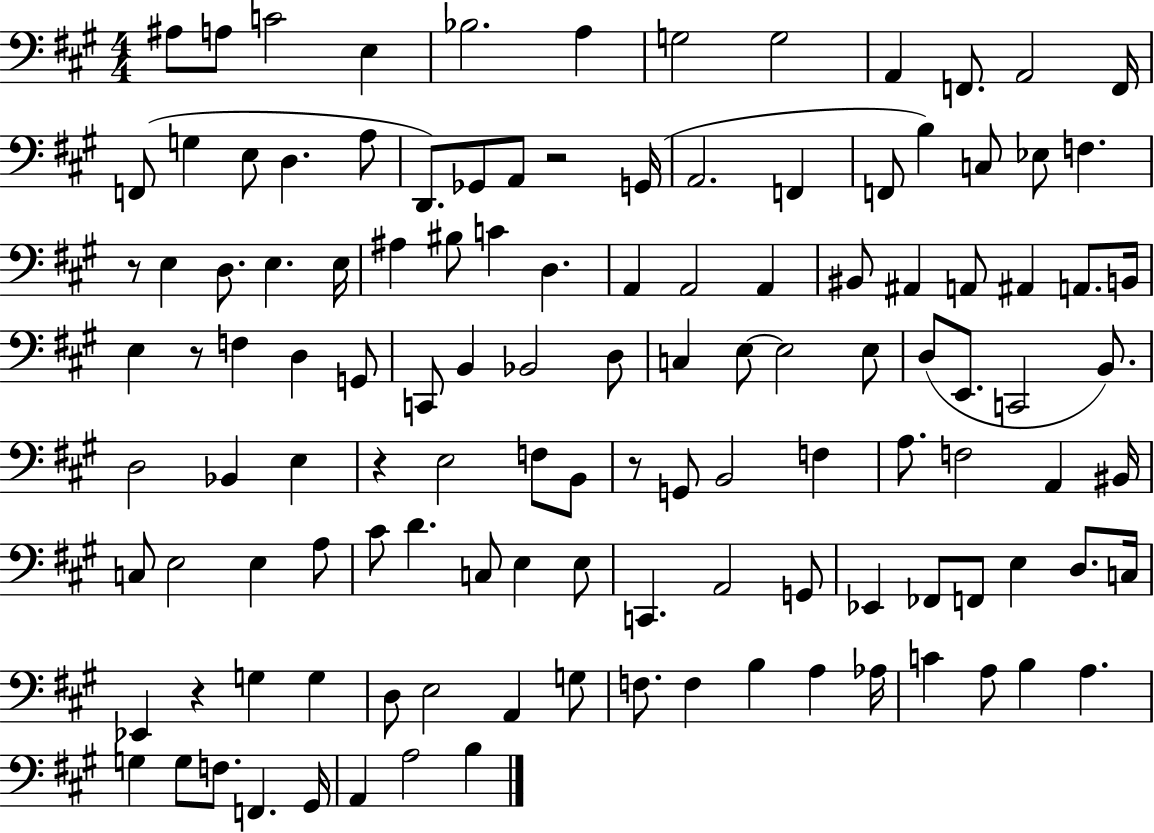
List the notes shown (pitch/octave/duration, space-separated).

A#3/e A3/e C4/h E3/q Bb3/h. A3/q G3/h G3/h A2/q F2/e. A2/h F2/s F2/e G3/q E3/e D3/q. A3/e D2/e. Gb2/e A2/e R/h G2/s A2/h. F2/q F2/e B3/q C3/e Eb3/e F3/q. R/e E3/q D3/e. E3/q. E3/s A#3/q B#3/e C4/q D3/q. A2/q A2/h A2/q B#2/e A#2/q A2/e A#2/q A2/e. B2/s E3/q R/e F3/q D3/q G2/e C2/e B2/q Bb2/h D3/e C3/q E3/e E3/h E3/e D3/e E2/e. C2/h B2/e. D3/h Bb2/q E3/q R/q E3/h F3/e B2/e R/e G2/e B2/h F3/q A3/e. F3/h A2/q B#2/s C3/e E3/h E3/q A3/e C#4/e D4/q. C3/e E3/q E3/e C2/q. A2/h G2/e Eb2/q Fb2/e F2/e E3/q D3/e. C3/s Eb2/q R/q G3/q G3/q D3/e E3/h A2/q G3/e F3/e. F3/q B3/q A3/q Ab3/s C4/q A3/e B3/q A3/q. G3/q G3/e F3/e. F2/q. G#2/s A2/q A3/h B3/q